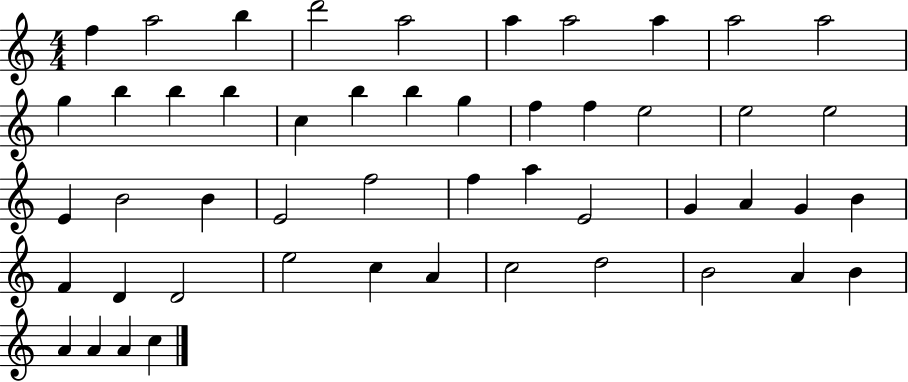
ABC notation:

X:1
T:
M:4/4
L:1/8
K:C
f2 a4 b2 | d'4 a4 | a2 a4 a2 | a4 a4 |
g2 b2 b2 b2 | c2 b2 b2 g2 | f2 f2 e4 | e4 e4 |
E2 B4 B2 | E4 f4 | f2 a2 E4 | G2 A2 G2 B2 |
F2 D2 D4 | e4 c2 A2 | c4 d4 | B4 A2 B2 |
A2 A2 A2 c2 |]